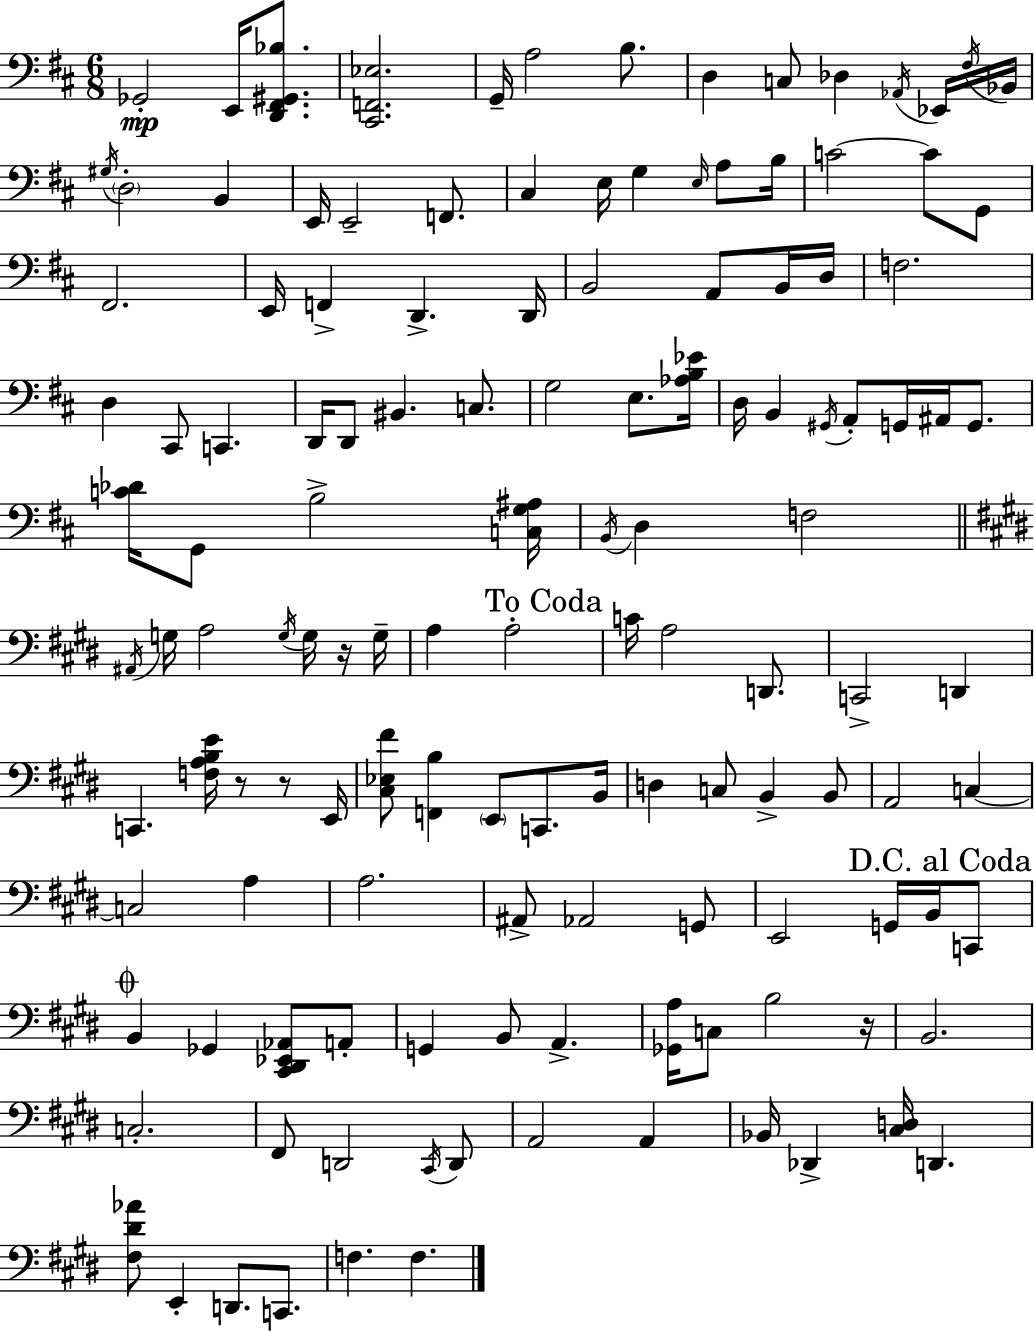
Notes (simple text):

Gb2/h E2/s [D2,F#2,G#2,Bb3]/e. [C#2,F2,Eb3]/h. G2/s A3/h B3/e. D3/q C3/e Db3/q {Ab2/s} Eb2/s {F#3/s} Bb2/s {G#3/s} D3/h B2/q E2/s E2/h F2/e. C#3/q E3/s G3/q {E3/s} A3/e B3/s C4/h C4/e G2/e F#2/h. E2/s F2/q D2/q. D2/s B2/h A2/e B2/s D3/s F3/h. D3/q C#2/e C2/q. D2/s D2/e B#2/q. C3/e. G3/h E3/e. [Ab3,B3,Eb4]/s D3/s B2/q {G#2/s} A2/e G2/s A#2/s G2/e. [C4,Db4]/s G2/e B3/h [C3,G3,A#3]/s {B2/s} D3/q F3/h {A#2/s} G3/s A3/h {G3/s} G3/s R/s G3/s A3/q A3/h C4/s A3/h D2/e. C2/h D2/q C2/q. [F3,A3,B3,E4]/s R/e R/e E2/s [C#3,Eb3,F#4]/e [F2,B3]/q E2/e C2/e. B2/s D3/q C3/e B2/q B2/e A2/h C3/q C3/h A3/q A3/h. A#2/e Ab2/h G2/e E2/h G2/s B2/s C2/e B2/q Gb2/q [C#2,D#2,Eb2,Ab2]/e A2/e G2/q B2/e A2/q. [Gb2,A3]/s C3/e B3/h R/s B2/h. C3/h. F#2/e D2/h {C#2/s} D2/e A2/h A2/q Bb2/s Db2/q [C#3,D3]/s D2/q. [F#3,D#4,Ab4]/e E2/q D2/e. C2/e. F3/q. F3/q.